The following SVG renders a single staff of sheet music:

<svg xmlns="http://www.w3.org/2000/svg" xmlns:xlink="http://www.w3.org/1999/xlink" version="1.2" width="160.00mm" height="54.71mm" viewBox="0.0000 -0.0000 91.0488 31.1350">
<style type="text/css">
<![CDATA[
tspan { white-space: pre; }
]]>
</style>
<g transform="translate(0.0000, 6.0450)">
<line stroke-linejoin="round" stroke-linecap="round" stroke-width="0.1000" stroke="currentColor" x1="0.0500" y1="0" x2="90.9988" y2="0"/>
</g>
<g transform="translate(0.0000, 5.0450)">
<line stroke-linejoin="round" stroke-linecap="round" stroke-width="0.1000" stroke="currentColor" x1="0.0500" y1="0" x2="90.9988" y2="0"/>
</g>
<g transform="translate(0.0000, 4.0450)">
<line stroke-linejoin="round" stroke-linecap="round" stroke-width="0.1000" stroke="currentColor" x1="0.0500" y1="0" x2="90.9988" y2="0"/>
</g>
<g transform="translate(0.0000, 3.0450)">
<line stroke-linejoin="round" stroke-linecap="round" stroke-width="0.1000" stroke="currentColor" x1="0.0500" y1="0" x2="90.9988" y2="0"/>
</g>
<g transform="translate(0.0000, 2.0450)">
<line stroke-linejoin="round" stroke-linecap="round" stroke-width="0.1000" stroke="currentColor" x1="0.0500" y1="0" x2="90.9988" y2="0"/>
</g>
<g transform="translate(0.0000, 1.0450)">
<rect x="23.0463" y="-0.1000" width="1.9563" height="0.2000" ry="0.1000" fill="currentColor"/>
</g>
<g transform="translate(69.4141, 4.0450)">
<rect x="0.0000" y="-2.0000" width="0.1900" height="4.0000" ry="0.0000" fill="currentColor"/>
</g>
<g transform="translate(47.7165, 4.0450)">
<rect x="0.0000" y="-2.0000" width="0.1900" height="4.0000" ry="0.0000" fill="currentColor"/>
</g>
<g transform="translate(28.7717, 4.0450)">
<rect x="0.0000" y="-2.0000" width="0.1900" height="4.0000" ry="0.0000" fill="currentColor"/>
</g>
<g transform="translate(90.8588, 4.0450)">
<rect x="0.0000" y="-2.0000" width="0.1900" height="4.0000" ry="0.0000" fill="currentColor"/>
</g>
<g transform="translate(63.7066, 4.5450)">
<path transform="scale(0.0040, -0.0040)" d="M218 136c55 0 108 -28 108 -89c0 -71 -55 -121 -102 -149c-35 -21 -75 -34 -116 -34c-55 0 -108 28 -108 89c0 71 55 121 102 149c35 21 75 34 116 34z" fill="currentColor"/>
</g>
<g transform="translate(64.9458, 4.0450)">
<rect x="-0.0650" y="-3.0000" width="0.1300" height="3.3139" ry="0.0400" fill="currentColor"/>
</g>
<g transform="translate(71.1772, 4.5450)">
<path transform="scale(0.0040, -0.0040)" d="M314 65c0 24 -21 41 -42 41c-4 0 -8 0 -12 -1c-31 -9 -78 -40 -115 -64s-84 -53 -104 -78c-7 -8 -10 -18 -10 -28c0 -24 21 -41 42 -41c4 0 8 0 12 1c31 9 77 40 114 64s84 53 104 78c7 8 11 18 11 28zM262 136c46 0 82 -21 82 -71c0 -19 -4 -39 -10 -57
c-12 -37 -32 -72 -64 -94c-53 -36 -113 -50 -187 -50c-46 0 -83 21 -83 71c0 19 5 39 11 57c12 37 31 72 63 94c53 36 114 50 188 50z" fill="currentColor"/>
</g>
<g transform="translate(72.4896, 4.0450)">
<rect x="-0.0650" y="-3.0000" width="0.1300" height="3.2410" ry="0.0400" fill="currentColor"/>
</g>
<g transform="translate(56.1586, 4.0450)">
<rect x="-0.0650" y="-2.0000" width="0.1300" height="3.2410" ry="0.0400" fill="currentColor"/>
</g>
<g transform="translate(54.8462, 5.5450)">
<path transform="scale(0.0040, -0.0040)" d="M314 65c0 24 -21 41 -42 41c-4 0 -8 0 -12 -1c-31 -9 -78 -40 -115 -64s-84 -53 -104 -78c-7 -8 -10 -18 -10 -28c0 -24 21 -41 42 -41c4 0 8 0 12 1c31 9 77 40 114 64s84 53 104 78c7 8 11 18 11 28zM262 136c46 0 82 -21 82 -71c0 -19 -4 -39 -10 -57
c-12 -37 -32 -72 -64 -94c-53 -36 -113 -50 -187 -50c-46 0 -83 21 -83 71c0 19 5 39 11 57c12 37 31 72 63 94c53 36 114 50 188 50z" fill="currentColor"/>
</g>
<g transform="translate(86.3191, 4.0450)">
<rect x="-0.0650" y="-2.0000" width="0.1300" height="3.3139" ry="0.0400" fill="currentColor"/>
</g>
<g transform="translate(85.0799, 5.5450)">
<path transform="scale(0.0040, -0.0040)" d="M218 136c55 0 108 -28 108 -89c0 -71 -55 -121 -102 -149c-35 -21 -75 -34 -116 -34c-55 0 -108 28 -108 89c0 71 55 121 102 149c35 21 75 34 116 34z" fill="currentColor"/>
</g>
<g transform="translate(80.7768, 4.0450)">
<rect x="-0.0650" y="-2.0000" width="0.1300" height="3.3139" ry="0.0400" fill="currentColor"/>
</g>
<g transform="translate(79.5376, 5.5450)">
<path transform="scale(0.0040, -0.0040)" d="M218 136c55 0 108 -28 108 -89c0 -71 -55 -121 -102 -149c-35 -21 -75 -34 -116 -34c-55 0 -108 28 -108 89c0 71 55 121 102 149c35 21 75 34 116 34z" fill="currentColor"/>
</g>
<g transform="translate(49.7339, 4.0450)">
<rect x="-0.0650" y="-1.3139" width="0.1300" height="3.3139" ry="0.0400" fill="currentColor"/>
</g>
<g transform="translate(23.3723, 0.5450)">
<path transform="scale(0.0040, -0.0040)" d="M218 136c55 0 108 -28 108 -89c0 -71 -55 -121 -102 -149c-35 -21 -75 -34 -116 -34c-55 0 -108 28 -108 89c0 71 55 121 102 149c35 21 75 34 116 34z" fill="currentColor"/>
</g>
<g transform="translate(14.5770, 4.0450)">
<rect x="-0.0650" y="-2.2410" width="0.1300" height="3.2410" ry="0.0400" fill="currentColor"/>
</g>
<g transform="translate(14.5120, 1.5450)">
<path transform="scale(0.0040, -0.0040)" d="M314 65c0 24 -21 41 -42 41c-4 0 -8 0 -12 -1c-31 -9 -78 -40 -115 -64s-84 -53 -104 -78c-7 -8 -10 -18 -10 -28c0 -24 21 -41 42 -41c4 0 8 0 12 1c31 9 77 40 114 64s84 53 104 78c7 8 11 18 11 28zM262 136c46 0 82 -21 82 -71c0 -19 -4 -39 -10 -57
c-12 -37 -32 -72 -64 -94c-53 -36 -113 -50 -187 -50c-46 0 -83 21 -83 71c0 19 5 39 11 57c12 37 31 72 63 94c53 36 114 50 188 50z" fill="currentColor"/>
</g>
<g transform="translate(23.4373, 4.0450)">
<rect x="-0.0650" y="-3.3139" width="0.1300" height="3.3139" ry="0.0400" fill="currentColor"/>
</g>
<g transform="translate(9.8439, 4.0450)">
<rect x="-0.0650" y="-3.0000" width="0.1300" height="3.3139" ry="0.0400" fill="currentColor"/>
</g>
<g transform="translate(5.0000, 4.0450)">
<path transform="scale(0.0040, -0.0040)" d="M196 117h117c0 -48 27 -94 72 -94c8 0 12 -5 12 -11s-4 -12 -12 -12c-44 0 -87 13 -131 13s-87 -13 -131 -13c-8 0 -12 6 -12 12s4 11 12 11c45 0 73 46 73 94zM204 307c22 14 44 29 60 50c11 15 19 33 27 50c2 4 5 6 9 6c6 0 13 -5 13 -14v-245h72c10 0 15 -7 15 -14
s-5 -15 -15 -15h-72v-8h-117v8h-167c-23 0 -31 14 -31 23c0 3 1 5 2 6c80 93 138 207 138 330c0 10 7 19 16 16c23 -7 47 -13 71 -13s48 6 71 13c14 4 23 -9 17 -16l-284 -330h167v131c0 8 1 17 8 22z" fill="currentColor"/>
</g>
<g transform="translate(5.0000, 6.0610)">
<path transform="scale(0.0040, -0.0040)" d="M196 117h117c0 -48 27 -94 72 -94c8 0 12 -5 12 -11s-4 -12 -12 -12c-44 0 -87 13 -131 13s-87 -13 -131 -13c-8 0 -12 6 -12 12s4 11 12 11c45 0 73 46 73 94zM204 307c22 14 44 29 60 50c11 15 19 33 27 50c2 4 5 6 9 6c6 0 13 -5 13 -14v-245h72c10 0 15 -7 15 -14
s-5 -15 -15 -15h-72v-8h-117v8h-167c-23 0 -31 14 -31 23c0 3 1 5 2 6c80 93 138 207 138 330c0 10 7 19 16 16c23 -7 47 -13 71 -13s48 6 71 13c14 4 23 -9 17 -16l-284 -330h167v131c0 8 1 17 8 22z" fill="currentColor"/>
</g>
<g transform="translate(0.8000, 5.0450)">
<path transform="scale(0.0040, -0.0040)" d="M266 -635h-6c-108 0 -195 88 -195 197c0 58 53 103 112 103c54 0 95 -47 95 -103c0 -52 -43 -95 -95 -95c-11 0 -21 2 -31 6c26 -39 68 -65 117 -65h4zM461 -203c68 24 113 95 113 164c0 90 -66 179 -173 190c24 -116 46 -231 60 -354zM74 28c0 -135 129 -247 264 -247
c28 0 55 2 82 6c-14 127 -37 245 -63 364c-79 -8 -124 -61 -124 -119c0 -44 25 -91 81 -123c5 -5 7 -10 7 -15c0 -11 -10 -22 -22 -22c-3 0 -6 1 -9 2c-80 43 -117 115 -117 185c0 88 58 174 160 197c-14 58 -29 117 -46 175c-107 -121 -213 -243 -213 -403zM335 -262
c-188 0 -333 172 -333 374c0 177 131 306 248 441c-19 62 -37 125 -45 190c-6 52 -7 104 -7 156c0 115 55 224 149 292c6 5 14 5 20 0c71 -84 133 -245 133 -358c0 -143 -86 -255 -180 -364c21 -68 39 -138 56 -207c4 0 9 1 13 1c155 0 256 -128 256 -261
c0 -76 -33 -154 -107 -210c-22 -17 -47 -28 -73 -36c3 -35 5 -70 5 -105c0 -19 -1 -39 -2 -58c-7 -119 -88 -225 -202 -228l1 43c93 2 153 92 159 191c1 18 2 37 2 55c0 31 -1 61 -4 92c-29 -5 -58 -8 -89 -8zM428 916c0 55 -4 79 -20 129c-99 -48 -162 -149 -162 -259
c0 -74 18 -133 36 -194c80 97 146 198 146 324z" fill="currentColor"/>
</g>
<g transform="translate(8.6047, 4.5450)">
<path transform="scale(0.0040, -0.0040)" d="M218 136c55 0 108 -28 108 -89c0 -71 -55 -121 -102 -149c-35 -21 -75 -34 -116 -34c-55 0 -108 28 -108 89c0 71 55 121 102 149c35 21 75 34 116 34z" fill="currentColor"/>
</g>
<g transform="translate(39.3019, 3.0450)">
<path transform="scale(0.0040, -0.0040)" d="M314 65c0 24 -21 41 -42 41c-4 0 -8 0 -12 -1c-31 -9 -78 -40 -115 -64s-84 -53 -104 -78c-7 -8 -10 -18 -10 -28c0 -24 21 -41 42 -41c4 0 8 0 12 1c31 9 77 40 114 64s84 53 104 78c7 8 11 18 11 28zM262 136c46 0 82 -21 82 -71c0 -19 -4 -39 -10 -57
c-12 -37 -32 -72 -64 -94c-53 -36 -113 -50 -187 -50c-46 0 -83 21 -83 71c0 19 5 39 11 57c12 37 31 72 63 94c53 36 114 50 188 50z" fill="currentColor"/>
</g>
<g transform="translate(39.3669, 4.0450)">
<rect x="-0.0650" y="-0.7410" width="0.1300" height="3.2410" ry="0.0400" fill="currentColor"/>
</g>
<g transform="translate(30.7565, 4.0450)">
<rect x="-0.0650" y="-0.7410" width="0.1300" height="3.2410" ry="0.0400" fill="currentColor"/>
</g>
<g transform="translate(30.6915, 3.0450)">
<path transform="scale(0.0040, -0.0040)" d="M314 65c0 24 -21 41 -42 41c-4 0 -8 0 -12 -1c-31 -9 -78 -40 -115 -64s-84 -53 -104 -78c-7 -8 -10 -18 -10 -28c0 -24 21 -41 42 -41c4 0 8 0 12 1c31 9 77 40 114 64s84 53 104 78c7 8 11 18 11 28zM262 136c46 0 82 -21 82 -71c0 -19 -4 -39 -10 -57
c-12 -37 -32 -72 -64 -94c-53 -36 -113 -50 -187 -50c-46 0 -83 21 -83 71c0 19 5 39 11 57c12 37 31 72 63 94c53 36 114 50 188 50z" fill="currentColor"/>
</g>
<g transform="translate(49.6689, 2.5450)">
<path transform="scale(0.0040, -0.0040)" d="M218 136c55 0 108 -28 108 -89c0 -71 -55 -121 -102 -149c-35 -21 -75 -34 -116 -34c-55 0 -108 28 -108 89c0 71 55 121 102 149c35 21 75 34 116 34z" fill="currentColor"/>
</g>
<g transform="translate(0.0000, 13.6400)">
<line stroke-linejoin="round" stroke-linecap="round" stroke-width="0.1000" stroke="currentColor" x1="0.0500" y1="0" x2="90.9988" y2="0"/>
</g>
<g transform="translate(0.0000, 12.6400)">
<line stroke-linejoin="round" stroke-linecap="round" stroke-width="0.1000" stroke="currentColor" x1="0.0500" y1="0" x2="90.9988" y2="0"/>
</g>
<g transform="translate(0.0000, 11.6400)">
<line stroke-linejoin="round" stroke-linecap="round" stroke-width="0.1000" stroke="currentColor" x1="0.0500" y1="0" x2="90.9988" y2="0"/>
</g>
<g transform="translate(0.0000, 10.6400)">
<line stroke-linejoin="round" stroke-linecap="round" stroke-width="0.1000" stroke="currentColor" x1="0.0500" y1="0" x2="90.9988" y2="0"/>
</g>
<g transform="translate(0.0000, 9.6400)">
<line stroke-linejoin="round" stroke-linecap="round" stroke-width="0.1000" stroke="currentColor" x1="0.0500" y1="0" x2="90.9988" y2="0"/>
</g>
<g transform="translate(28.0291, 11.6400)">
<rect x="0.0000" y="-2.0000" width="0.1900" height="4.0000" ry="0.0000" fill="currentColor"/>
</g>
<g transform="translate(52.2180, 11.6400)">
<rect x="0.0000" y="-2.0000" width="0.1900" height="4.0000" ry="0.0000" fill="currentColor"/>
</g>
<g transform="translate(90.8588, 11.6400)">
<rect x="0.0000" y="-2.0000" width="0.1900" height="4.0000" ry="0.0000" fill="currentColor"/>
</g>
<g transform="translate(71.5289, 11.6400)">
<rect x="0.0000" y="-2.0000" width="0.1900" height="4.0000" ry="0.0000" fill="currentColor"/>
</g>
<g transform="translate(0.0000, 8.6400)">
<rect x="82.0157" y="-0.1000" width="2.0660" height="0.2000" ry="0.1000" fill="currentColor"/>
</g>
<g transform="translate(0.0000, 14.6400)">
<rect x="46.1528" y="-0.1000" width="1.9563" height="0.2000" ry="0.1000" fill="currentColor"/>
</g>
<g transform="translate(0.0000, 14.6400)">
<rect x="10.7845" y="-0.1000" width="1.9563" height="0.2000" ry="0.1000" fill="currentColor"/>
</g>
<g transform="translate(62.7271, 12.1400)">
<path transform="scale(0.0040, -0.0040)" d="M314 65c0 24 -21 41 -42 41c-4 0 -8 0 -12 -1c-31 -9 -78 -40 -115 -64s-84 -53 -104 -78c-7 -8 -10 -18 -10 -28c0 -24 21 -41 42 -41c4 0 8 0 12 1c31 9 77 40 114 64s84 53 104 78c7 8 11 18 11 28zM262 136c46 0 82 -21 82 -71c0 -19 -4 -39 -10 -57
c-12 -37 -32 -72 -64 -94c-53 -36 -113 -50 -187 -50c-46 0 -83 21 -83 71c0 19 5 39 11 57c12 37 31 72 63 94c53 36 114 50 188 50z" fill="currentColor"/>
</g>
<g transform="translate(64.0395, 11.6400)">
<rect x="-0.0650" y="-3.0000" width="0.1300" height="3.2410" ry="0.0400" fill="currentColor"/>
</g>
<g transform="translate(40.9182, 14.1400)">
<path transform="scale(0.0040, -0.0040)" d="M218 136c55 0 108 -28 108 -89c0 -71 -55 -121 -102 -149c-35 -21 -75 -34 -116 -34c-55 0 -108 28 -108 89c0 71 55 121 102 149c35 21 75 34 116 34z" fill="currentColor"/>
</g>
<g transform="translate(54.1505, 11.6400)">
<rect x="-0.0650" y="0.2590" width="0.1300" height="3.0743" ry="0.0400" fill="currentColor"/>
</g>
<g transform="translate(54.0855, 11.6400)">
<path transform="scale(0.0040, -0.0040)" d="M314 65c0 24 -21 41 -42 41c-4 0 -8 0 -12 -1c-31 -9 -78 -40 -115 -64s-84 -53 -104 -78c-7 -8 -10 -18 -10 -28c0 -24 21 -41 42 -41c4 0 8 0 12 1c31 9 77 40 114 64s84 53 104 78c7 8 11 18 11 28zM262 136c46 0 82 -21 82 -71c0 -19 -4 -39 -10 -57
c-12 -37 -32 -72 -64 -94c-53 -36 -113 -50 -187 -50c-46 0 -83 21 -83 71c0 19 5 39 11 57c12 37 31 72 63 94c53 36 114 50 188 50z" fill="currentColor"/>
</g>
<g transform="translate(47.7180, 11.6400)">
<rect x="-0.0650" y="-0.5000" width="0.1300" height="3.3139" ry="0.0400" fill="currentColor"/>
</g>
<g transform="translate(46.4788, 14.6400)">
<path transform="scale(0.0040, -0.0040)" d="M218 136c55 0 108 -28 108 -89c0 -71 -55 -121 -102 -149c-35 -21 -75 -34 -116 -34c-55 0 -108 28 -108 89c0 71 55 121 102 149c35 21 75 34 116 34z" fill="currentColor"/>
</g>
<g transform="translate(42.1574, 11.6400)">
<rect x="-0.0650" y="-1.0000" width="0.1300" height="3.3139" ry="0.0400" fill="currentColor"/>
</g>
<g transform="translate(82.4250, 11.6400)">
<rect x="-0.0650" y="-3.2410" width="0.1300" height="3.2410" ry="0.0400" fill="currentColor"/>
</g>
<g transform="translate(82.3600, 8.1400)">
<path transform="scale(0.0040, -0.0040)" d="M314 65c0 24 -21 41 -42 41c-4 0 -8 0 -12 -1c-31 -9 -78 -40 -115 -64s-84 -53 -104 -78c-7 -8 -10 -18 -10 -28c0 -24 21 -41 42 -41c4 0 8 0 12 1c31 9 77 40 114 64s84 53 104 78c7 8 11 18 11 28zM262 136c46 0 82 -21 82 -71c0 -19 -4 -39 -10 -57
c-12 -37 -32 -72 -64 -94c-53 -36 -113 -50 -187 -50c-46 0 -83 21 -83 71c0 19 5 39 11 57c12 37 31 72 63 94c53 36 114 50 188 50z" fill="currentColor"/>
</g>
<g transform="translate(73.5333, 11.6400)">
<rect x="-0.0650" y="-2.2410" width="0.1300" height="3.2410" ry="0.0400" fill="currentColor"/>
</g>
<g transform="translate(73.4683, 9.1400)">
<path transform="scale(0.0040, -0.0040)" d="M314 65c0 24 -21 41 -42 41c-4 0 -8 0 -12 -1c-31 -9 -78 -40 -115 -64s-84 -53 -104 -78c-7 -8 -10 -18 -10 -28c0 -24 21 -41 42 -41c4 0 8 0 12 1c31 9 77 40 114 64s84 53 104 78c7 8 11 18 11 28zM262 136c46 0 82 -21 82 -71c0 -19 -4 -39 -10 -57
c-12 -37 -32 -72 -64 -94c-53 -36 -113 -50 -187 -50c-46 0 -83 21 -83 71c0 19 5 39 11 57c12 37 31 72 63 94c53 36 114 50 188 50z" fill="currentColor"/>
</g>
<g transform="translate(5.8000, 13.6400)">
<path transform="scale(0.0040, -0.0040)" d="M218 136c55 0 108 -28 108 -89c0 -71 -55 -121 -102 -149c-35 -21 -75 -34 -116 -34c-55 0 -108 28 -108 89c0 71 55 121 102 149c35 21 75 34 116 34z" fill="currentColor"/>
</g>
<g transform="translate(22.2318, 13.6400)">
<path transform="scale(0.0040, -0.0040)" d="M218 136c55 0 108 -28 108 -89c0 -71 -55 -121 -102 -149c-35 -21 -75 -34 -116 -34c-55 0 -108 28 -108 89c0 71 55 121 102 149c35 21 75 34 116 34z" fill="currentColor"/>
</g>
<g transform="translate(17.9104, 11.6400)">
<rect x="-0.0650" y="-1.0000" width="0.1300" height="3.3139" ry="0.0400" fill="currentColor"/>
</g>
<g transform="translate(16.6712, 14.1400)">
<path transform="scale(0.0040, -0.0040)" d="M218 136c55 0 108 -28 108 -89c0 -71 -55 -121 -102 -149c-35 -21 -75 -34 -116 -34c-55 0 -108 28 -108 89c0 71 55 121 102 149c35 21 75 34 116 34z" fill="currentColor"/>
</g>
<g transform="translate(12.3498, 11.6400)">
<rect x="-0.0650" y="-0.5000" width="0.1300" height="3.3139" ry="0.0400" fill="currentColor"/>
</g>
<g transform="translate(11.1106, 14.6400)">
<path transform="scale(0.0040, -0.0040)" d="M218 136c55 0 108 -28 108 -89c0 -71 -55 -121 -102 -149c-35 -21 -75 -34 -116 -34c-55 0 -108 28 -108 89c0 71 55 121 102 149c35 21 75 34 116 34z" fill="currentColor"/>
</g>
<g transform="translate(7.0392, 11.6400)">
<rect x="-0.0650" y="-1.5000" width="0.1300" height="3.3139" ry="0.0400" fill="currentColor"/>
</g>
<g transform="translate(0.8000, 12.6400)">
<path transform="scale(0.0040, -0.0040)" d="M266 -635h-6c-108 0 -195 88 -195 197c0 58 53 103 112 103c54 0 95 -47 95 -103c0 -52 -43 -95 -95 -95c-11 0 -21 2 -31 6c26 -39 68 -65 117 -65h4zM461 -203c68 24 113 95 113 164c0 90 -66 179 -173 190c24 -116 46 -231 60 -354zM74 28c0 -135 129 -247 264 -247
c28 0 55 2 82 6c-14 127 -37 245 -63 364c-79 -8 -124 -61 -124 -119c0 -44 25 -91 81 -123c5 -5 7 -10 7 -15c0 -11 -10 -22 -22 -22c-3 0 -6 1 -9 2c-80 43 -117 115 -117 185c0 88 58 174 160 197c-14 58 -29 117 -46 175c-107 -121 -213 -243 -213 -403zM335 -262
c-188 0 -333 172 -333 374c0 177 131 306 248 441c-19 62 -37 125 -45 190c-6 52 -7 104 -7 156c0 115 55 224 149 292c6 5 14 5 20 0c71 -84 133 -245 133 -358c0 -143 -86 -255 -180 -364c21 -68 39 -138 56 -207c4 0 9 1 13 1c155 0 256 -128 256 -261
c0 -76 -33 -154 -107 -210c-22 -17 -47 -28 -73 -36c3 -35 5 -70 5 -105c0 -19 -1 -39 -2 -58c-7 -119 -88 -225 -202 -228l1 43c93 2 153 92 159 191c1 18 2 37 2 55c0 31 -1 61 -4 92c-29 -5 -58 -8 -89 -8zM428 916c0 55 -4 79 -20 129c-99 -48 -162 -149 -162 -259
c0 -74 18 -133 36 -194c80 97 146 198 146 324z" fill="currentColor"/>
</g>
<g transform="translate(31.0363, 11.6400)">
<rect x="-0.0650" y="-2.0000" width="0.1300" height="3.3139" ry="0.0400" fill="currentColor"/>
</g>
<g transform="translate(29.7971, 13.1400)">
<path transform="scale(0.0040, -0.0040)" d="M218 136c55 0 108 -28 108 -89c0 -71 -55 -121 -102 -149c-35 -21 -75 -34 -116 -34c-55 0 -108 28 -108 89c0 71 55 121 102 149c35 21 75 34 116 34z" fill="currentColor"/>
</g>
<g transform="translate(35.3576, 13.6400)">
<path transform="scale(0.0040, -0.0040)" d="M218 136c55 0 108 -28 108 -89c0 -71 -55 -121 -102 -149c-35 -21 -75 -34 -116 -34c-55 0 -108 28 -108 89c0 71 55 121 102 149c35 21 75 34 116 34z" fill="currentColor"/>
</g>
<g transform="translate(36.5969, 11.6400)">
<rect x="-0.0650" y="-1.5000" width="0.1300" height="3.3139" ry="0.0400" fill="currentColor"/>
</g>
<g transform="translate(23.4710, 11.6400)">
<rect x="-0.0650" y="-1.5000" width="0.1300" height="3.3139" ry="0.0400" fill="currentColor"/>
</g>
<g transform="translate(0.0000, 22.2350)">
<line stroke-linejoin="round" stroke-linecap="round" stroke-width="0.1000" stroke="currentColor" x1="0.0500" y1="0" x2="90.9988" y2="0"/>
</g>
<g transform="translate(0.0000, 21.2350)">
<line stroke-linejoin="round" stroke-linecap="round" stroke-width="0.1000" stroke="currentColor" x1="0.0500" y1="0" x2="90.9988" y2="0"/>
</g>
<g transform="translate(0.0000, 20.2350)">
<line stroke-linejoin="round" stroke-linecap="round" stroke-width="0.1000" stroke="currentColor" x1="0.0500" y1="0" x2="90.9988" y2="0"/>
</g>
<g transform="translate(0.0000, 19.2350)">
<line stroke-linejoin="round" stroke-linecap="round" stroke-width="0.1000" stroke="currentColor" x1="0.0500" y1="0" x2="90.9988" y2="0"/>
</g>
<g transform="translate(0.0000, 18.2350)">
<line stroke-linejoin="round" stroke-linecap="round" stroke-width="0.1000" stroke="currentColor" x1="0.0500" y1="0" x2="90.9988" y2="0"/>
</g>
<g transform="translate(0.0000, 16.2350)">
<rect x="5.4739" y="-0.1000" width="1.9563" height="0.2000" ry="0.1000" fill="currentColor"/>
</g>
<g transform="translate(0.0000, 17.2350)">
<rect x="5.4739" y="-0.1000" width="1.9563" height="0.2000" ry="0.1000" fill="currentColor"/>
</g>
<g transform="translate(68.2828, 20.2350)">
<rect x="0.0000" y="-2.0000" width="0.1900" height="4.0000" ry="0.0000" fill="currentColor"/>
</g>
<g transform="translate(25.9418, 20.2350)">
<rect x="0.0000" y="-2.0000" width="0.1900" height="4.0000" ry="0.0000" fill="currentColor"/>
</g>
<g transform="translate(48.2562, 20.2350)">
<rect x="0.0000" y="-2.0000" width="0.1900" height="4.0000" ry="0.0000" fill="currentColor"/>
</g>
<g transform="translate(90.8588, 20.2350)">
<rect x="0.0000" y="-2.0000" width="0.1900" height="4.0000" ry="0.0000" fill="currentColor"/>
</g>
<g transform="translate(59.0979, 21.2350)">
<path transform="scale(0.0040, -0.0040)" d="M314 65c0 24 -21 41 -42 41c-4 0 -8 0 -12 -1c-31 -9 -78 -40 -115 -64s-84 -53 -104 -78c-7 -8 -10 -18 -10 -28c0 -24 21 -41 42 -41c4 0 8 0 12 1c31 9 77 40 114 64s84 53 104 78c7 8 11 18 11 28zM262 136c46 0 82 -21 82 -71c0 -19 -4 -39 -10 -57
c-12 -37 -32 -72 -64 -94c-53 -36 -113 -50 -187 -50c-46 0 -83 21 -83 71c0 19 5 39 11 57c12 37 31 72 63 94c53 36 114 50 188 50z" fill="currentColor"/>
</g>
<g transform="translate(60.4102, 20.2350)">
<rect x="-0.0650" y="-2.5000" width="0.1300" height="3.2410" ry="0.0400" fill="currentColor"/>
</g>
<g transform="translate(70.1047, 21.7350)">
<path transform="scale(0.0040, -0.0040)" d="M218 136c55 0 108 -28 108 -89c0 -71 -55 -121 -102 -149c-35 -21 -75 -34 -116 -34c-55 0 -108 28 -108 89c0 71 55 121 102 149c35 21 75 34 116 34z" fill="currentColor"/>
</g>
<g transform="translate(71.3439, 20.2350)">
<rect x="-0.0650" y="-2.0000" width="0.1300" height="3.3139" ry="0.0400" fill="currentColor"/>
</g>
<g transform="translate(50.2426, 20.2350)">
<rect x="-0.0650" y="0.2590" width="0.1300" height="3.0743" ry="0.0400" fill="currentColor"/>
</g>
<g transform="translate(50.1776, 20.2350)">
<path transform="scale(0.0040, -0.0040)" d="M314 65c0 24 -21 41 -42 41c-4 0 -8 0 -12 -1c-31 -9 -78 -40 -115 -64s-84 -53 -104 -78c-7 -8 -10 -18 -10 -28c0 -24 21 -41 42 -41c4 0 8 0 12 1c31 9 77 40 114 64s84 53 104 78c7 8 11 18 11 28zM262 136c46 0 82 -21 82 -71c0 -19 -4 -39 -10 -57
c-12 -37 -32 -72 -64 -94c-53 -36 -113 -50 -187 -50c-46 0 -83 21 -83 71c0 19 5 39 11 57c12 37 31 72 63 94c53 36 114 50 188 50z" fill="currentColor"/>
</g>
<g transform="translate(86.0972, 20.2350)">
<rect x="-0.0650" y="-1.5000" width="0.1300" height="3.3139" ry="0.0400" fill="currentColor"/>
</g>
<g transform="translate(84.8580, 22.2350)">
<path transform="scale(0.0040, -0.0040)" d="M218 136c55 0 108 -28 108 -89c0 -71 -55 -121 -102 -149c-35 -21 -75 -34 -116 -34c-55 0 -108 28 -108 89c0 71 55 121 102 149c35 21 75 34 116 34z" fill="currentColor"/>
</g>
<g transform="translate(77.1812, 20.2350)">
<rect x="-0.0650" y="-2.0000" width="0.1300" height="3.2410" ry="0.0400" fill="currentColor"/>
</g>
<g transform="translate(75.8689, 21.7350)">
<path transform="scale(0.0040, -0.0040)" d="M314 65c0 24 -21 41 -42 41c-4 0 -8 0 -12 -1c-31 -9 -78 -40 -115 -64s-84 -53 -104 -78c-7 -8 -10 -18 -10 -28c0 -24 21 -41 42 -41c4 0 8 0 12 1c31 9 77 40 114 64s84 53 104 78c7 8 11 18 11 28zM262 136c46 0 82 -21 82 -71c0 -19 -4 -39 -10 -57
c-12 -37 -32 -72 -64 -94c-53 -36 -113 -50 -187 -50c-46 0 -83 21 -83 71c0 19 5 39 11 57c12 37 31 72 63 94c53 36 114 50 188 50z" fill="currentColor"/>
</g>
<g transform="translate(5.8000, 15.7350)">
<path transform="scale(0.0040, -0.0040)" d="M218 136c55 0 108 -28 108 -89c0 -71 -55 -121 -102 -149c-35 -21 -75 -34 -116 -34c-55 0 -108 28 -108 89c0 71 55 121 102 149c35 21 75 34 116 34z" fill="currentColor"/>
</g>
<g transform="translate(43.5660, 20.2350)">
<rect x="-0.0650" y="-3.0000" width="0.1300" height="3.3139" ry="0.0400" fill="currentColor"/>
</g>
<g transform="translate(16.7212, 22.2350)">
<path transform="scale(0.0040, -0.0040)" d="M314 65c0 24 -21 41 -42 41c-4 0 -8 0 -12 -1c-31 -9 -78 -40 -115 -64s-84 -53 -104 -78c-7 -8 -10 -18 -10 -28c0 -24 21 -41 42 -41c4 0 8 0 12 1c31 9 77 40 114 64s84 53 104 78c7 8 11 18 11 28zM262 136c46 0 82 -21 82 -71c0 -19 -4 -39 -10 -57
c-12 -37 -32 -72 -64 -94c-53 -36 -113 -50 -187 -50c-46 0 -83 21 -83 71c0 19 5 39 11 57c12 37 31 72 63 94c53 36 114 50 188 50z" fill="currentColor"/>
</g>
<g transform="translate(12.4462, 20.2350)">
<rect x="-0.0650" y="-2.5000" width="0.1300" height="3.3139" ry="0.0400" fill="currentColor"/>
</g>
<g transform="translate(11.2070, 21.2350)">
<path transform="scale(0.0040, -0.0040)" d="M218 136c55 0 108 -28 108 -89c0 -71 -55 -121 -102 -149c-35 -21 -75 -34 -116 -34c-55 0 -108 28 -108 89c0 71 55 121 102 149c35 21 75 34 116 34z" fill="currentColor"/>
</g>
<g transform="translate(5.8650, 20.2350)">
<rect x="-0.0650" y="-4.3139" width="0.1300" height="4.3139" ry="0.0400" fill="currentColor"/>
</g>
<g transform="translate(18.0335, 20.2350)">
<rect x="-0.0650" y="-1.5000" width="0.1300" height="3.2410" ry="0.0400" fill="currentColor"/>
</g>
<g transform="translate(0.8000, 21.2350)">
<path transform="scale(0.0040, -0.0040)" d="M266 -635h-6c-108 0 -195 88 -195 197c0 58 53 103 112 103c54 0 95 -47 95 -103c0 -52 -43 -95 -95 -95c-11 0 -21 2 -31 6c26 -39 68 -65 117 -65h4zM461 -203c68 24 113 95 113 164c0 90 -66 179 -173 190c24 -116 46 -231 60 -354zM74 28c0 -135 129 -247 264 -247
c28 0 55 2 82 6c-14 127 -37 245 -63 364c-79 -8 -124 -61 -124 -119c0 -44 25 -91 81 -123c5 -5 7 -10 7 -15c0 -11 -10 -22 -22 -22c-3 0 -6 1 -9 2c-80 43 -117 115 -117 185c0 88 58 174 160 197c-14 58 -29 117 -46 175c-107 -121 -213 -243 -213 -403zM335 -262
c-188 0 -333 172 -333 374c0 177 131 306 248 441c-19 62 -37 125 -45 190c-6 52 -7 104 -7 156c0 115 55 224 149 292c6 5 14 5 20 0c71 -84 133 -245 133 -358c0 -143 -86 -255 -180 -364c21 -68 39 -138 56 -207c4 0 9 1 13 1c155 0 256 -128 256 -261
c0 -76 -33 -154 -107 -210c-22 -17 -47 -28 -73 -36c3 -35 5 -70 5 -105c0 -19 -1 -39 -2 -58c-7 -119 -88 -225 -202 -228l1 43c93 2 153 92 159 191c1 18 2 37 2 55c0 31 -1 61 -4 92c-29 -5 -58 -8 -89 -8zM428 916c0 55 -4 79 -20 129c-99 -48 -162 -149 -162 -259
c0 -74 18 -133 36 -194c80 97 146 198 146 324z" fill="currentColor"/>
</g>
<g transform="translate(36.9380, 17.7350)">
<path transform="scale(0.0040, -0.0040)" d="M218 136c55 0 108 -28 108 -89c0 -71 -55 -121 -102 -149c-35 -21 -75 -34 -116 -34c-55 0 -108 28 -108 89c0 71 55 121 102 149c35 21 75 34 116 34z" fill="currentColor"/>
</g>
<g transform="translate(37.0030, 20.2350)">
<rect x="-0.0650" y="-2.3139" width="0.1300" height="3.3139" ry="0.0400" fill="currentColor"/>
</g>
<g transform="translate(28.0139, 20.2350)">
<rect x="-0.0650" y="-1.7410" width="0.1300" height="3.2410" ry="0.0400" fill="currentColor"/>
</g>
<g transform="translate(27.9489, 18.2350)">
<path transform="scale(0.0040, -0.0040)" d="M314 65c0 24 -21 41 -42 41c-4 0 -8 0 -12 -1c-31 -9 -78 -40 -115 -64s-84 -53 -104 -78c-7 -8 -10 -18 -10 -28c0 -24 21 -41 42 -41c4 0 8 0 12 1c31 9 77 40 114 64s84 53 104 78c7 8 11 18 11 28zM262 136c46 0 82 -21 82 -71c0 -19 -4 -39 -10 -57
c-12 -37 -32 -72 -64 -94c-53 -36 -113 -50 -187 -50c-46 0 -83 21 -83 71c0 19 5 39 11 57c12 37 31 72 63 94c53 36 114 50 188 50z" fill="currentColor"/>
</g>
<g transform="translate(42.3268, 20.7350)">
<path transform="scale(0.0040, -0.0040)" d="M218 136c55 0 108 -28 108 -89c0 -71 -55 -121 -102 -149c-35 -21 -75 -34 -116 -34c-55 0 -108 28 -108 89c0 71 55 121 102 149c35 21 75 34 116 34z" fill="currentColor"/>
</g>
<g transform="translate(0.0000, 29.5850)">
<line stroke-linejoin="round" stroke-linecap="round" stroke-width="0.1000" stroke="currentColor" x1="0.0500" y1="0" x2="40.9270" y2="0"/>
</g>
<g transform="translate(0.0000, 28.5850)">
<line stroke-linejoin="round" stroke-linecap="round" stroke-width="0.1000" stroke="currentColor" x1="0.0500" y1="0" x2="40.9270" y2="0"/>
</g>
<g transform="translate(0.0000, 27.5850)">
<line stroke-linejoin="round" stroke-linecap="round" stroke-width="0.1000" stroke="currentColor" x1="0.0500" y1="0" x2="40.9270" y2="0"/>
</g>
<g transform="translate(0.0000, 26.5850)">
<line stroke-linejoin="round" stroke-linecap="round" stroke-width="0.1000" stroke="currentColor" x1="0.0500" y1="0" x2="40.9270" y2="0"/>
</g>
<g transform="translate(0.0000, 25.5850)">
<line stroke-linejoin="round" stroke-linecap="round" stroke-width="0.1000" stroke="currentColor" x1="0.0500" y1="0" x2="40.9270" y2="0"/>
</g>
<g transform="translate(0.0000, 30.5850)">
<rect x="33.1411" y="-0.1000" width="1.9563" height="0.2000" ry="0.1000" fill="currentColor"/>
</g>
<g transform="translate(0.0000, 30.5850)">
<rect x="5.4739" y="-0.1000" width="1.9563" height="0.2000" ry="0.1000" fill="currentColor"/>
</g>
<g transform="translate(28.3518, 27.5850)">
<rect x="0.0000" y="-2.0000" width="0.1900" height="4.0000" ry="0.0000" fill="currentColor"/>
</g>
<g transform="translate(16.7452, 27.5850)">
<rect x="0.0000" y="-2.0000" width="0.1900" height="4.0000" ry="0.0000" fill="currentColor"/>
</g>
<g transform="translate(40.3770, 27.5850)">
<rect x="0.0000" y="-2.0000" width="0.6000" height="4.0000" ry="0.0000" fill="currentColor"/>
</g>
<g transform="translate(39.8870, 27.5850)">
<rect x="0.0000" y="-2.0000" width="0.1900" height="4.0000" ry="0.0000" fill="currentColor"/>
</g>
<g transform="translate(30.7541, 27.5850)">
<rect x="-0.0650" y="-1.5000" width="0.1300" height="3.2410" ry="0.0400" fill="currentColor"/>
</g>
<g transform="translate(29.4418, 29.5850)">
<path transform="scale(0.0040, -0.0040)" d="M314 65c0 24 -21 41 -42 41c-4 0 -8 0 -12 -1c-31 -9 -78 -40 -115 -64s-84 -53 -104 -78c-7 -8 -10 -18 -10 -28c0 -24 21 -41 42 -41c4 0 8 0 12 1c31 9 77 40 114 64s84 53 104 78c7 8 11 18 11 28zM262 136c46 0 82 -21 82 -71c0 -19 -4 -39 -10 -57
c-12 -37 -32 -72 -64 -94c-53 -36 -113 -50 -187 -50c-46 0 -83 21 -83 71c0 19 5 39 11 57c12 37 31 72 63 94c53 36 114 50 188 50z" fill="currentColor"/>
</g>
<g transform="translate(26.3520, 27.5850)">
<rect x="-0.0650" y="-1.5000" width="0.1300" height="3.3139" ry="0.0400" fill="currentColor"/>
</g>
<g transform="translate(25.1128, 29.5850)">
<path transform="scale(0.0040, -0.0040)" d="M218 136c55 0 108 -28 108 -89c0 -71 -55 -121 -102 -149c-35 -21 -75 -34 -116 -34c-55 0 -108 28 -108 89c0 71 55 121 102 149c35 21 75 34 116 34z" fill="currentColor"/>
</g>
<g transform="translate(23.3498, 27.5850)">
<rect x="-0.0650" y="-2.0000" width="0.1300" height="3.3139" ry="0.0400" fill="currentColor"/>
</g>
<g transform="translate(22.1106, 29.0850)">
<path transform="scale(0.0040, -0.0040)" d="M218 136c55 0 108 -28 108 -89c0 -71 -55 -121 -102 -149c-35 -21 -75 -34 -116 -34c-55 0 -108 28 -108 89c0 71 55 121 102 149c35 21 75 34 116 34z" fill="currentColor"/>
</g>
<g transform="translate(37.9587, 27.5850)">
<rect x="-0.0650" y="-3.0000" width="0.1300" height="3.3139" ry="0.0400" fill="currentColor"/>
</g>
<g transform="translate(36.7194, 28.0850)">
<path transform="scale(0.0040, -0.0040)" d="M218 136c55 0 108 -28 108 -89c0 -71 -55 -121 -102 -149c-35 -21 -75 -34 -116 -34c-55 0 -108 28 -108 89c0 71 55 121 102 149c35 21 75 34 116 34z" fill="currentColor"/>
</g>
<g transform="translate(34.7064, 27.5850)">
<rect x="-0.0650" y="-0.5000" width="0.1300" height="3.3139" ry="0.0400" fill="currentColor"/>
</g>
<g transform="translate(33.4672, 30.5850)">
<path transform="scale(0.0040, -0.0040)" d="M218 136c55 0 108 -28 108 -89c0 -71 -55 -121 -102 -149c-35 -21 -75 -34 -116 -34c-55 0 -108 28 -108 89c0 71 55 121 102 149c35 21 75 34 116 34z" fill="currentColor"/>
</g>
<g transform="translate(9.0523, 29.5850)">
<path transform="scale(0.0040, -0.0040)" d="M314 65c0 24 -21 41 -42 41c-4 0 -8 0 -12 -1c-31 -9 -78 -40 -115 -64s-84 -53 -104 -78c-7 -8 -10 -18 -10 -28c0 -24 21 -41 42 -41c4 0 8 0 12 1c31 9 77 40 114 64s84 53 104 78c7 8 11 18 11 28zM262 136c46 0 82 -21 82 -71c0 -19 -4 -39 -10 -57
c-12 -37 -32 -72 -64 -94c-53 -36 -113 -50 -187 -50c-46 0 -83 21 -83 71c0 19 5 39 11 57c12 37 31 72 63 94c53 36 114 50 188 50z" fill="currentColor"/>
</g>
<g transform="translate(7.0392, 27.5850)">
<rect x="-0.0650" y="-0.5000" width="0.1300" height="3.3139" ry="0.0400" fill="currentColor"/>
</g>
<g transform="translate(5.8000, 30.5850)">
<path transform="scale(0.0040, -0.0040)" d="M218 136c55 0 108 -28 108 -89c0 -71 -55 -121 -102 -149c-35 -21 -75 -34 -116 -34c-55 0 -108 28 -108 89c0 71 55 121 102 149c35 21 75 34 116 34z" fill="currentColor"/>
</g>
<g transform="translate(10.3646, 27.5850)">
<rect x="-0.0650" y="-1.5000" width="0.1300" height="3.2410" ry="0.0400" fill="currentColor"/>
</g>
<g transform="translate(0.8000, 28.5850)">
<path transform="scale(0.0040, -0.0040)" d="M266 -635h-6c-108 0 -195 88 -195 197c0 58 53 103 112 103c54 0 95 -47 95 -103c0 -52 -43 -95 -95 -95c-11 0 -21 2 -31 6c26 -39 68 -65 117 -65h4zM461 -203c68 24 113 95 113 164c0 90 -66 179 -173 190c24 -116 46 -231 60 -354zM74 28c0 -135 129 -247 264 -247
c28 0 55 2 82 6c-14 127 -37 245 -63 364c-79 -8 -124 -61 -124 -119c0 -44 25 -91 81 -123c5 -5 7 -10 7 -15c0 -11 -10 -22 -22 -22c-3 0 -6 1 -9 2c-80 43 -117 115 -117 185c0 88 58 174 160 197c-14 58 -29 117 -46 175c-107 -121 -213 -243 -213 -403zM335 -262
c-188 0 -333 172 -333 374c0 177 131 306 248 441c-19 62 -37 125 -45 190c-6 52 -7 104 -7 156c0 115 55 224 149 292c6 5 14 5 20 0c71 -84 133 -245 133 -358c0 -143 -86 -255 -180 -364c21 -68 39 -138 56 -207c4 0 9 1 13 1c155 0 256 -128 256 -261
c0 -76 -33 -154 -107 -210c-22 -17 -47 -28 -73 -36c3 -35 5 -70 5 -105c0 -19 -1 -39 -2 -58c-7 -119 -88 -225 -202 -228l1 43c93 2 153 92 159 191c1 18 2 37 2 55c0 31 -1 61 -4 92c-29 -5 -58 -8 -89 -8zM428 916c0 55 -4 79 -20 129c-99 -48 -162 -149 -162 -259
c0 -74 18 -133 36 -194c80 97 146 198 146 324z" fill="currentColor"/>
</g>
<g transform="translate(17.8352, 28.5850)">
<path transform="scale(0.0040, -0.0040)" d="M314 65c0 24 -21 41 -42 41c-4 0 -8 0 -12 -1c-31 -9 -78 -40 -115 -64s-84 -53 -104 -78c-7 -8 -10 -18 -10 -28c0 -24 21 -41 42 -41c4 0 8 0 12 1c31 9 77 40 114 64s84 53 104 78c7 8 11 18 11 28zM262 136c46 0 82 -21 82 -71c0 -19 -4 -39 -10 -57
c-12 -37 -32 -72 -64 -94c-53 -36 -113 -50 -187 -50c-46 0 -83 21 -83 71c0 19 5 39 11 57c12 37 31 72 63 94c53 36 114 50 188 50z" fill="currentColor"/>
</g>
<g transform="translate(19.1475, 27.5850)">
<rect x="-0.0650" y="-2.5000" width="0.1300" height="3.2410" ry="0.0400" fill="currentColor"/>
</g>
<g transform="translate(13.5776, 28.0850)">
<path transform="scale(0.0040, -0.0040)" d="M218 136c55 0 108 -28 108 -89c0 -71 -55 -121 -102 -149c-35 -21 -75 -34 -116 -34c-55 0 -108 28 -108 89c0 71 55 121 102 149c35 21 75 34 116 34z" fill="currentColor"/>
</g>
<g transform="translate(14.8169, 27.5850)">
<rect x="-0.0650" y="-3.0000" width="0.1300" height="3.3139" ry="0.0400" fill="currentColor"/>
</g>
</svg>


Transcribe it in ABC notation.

X:1
T:
M:4/4
L:1/8
K:C
A2 g4 b2 | d4 d4 | e2 F4 A2 | A4 F2 F2 |
E2 C2 D2 E2 | F2 E2 D2 C2 | B4 A4 | g4 b4 |
d'2 G2 E4 | f4 g2 A2 | B4 G4 | F2 F4 E2 |
C2 E4 A2 | G4 F2 E2 | E4 C2 A2 |]